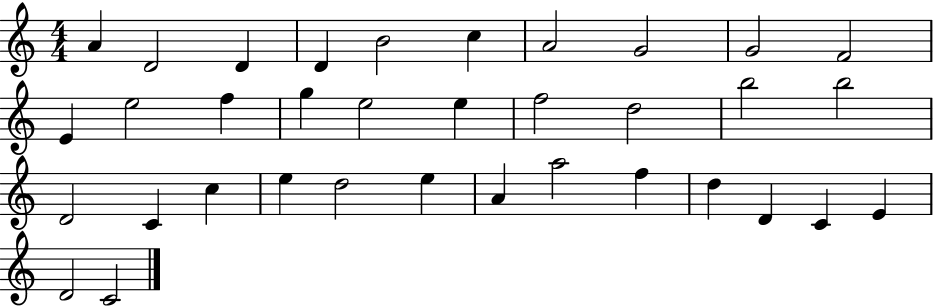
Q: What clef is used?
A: treble